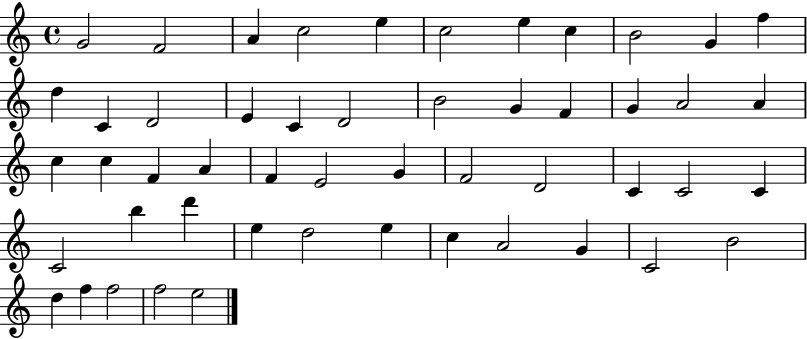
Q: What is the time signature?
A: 4/4